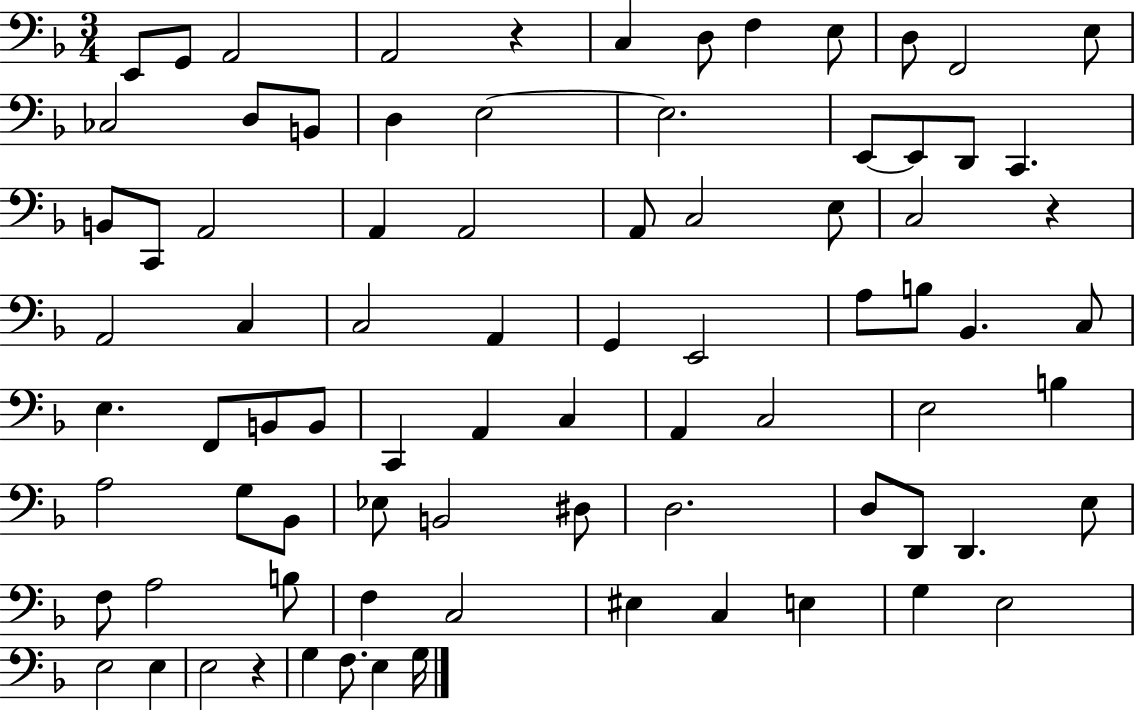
{
  \clef bass
  \numericTimeSignature
  \time 3/4
  \key f \major
  e,8 g,8 a,2 | a,2 r4 | c4 d8 f4 e8 | d8 f,2 e8 | \break ces2 d8 b,8 | d4 e2~ | e2. | e,8~ e,8 d,8 c,4. | \break b,8 c,8 a,2 | a,4 a,2 | a,8 c2 e8 | c2 r4 | \break a,2 c4 | c2 a,4 | g,4 e,2 | a8 b8 bes,4. c8 | \break e4. f,8 b,8 b,8 | c,4 a,4 c4 | a,4 c2 | e2 b4 | \break a2 g8 bes,8 | ees8 b,2 dis8 | d2. | d8 d,8 d,4. e8 | \break f8 a2 b8 | f4 c2 | eis4 c4 e4 | g4 e2 | \break e2 e4 | e2 r4 | g4 f8. e4 g16 | \bar "|."
}